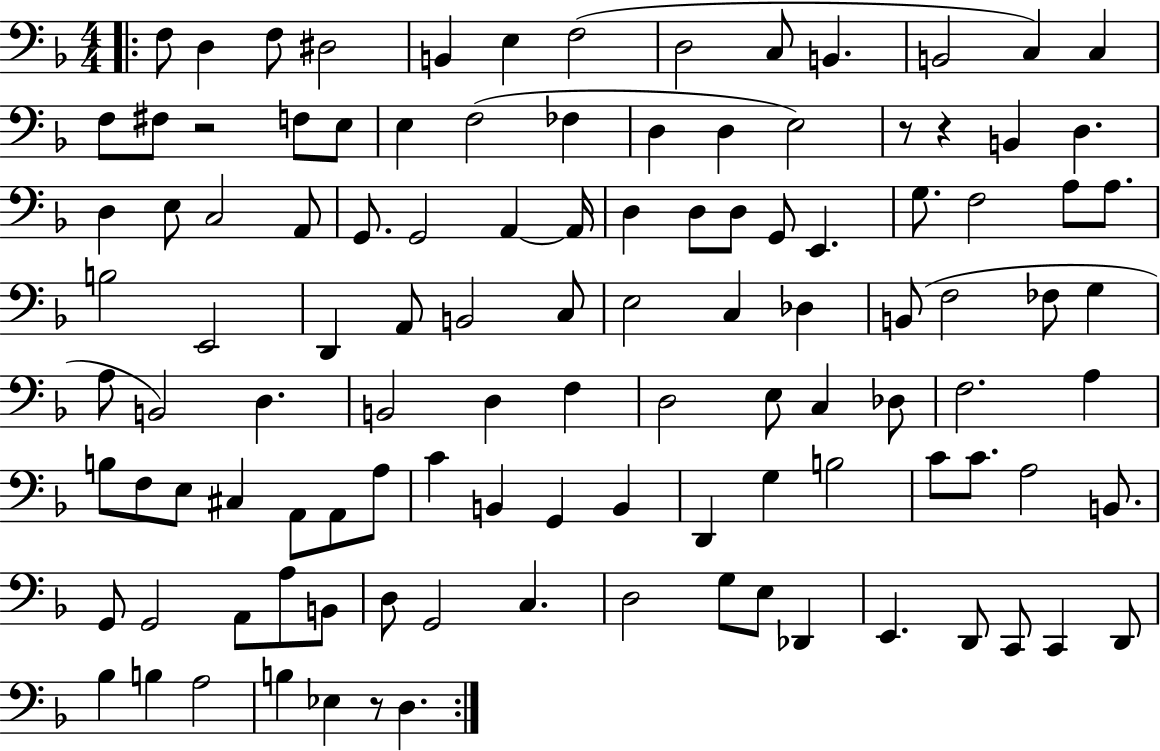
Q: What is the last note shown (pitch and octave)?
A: D3